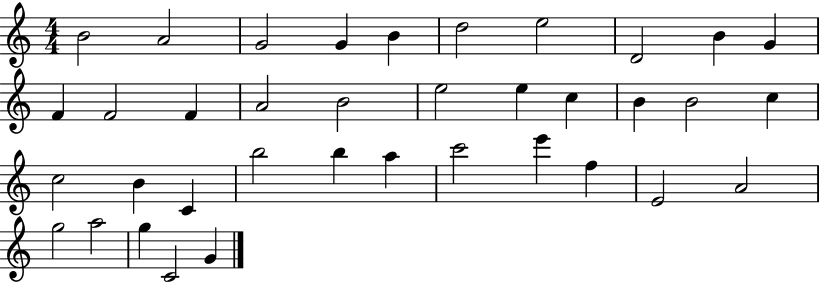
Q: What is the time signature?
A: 4/4